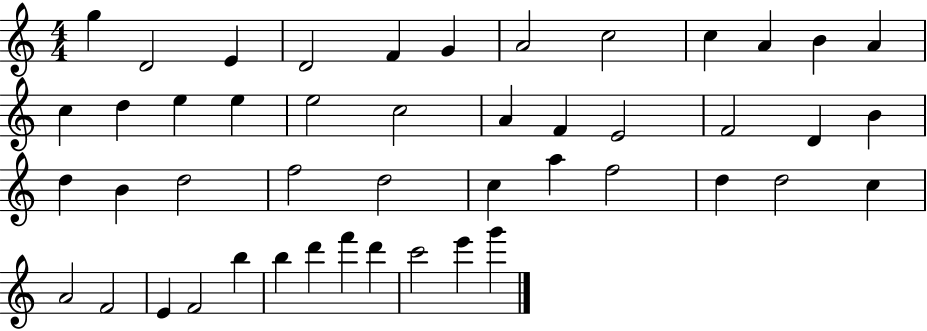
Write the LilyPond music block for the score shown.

{
  \clef treble
  \numericTimeSignature
  \time 4/4
  \key c \major
  g''4 d'2 e'4 | d'2 f'4 g'4 | a'2 c''2 | c''4 a'4 b'4 a'4 | \break c''4 d''4 e''4 e''4 | e''2 c''2 | a'4 f'4 e'2 | f'2 d'4 b'4 | \break d''4 b'4 d''2 | f''2 d''2 | c''4 a''4 f''2 | d''4 d''2 c''4 | \break a'2 f'2 | e'4 f'2 b''4 | b''4 d'''4 f'''4 d'''4 | c'''2 e'''4 g'''4 | \break \bar "|."
}